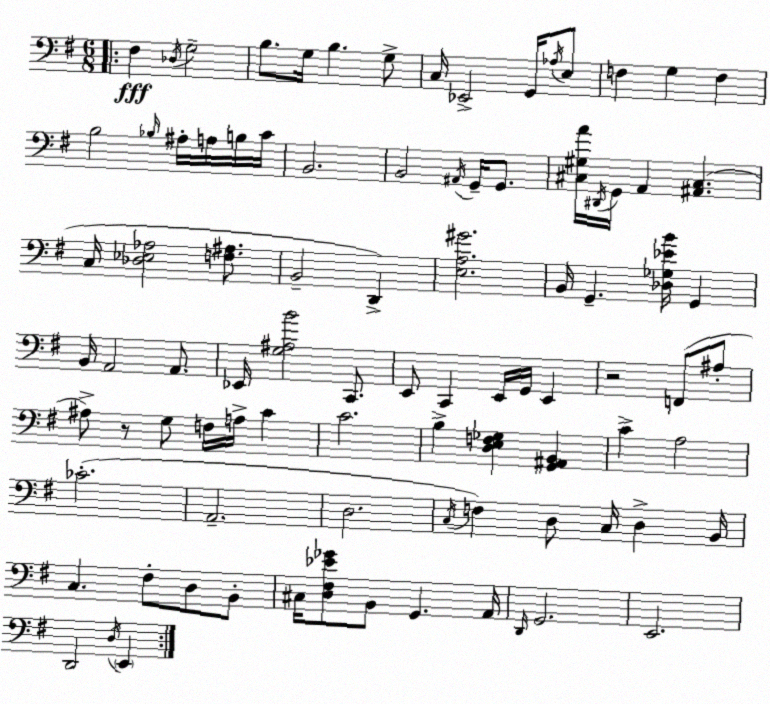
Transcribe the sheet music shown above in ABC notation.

X:1
T:
M:6/8
L:1/8
K:G clef=bass
|: !fff!F,2 {/_D,/2} !tenuto!G,4 | B,3/2 G,/2 B,3 !accent!G, | C,/2 !accent!_E,,4 G,,/2 {/_A,/2} =E, | =F,2 G,2 =F,2 |
B,4 {_B,/2} .^A,/2 =A,/2 =B,/2 C/2 | B,,6 | B,,4 {/^A,,/2} !tenuto!G,,/2 G,,3/2 | [^C,^G,A]/2 {/^D,,/2} =G,,/2 A,,2 ([^A,,^C,]3 |
C,/2 [_D,_E,_A,]4 [=F,^A,]3/2 | !tenuto!B,,4 !accent!D,,2) | [E,A,^G]6 | B,,/2 !tenuto!G,,3 [_D,_G,_EB]/2 =G,,2 |
B,,/2 A,,4 A,,3/2 | _E,,/2 [G,^A,B]4 C,,3/2 | E,, C,,2 E,,/2 G,,/2 E,,2 | z4 (=F,, .^A, |
!accent!^A,) z G, =F,/2 !accent!=A,/2 C2 | C6 | !accent!B,2 [D,E,=F,_G,]2 [=G,,^A,,B,,]2 | !accent!C2 A,4 |
(._C6 | !tenuto!A,,6 | D,6 | {/C,/2} =F,2) D, C,/2 !accent!D,2 B,,/2 |
C,3 .F, D, .B,, | ^C,/2 [D,F,_E_G] B,, =G,,3 A,,/2 | {D,,/2} G,,6 | E,,6 |
D,,4 {/D,/2} E,,2 :|